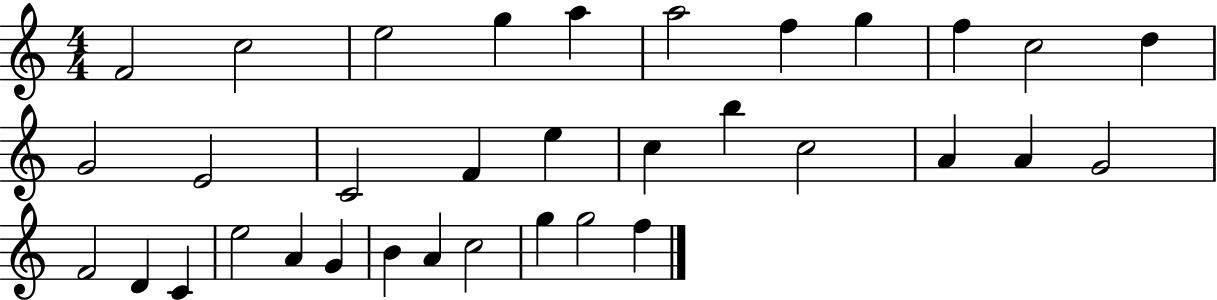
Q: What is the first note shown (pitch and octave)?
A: F4